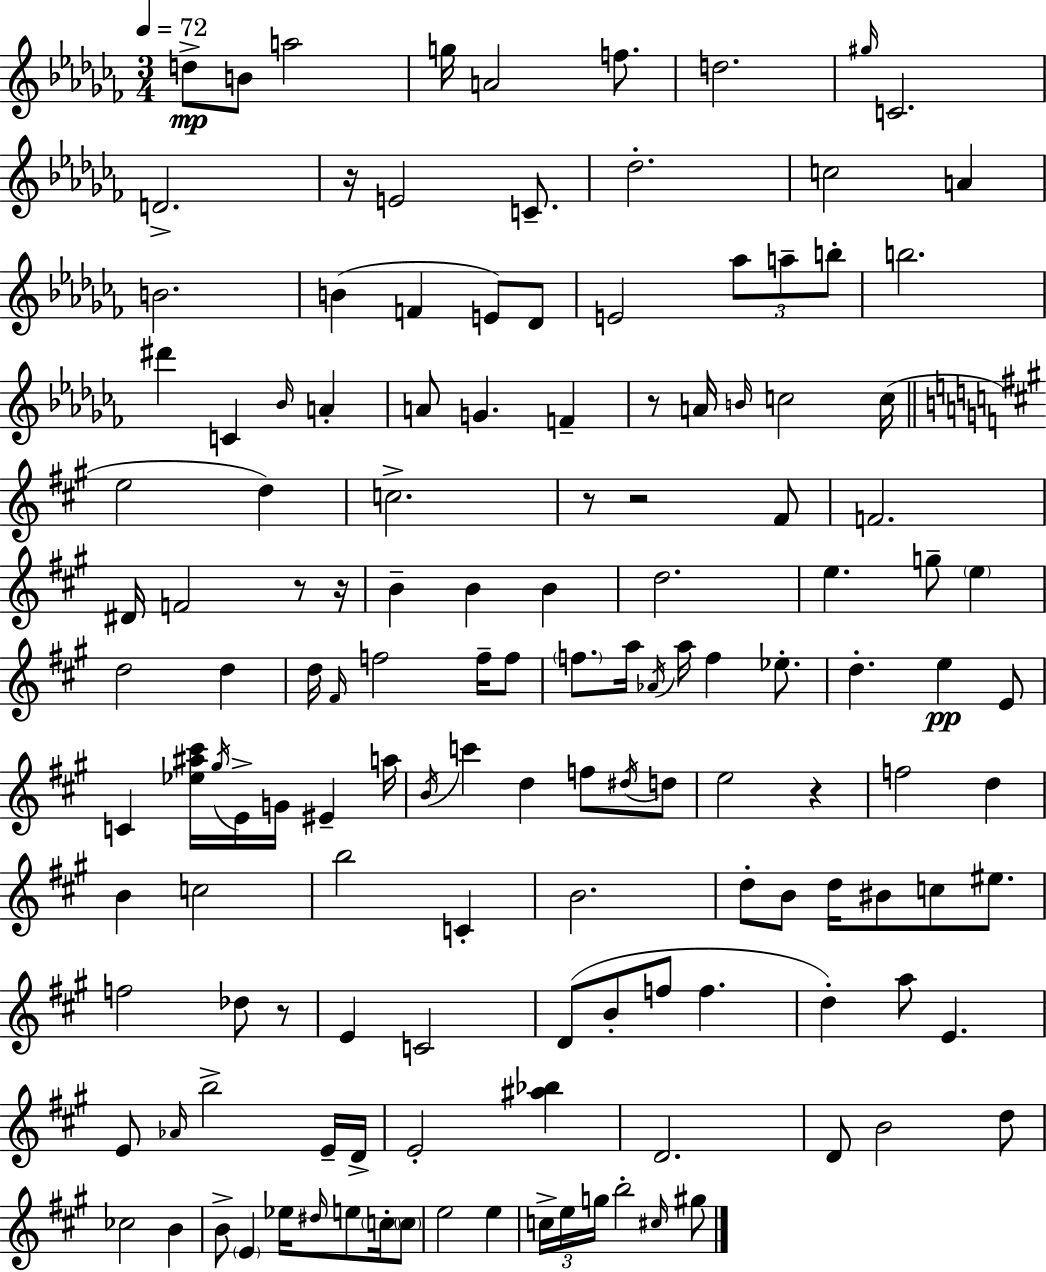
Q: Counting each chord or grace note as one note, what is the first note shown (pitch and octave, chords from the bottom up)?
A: D5